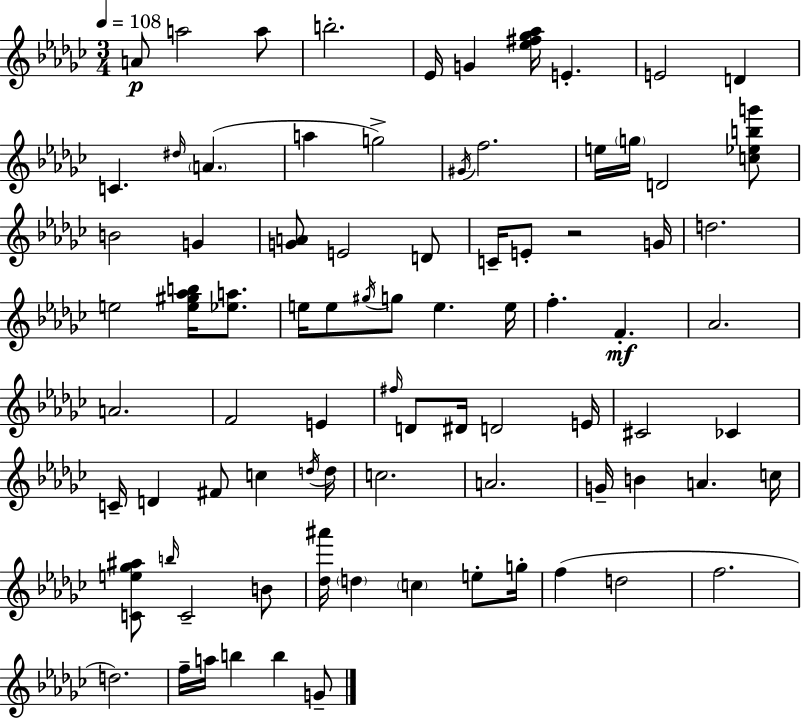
A4/e A5/h A5/e B5/h. Eb4/s G4/q [Eb5,F#5,Gb5,Ab5]/s E4/q. E4/h D4/q C4/q. {D#5/s} A4/q. A5/q G5/h {G#4/s} F5/h. E5/s G5/s D4/h [C5,Eb5,B5,G6]/e B4/h G4/q [G4,A4]/e E4/h D4/e C4/s E4/e R/h G4/s D5/h. E5/h [E5,G#5,Ab5,B5]/s [Eb5,A5]/e. E5/s E5/e {G#5/s} G5/e E5/q. E5/s F5/q. F4/q. Ab4/h. A4/h. F4/h E4/q {F#5/s} D4/e D#4/s D4/h E4/s C#4/h Cb4/q C4/s D4/q F#4/e C5/q {D5/s} D5/s C5/h. A4/h. G4/s B4/q A4/q. C5/s [C4,E5,Gb5,A#5]/e {B5/s} C4/h B4/e [Db5,A#6]/s D5/q C5/q E5/e G5/s F5/q D5/h F5/h. D5/h. F5/s A5/s B5/q B5/q G4/e